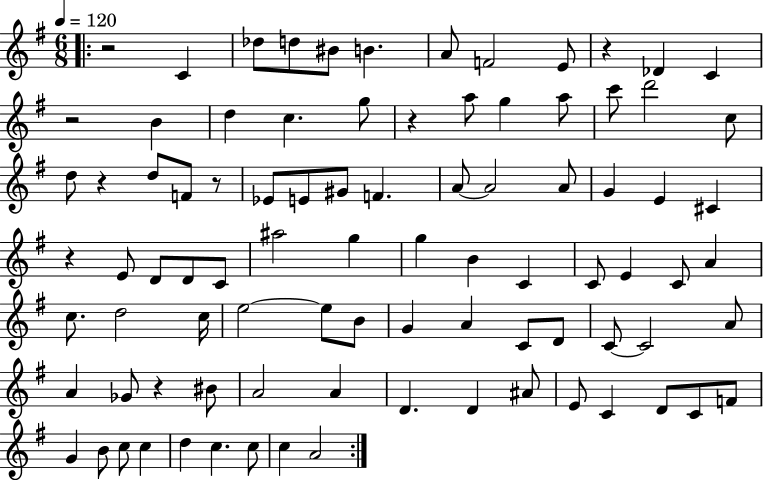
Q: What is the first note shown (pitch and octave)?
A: C4